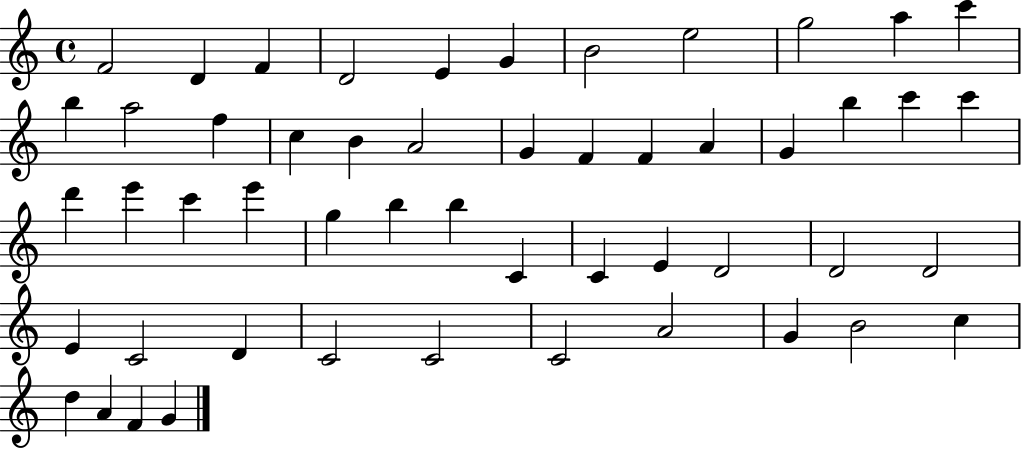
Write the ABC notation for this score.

X:1
T:
M:C
L:1/8
K:C
F4 D2 F2 | D4 E2 G2 | B4 e4 | g4 a2 c'2 |
b2 a4 f2 | c2 B2 A4 | G2 F2 F2 A2 | G2 b2 c'2 c'2 |
d'2 e'2 c'2 e'2 | g2 b2 b2 C2 | C2 E2 D4 | D4 D4 |
E2 C4 D2 | C4 C4 | C4 A4 | G2 B4 c2 |
d2 A2 F2 G2 |]